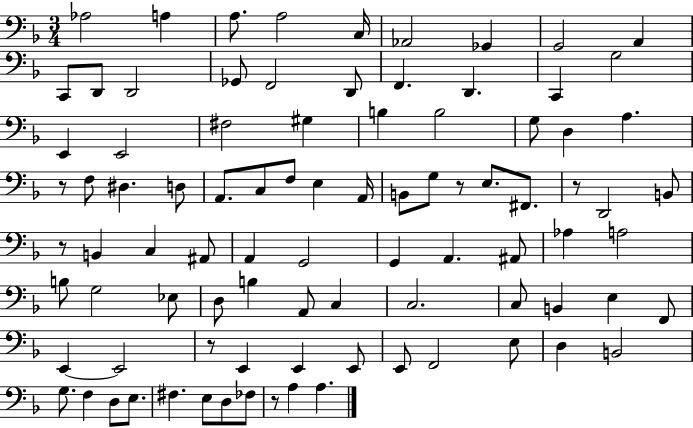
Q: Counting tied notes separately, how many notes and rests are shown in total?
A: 90